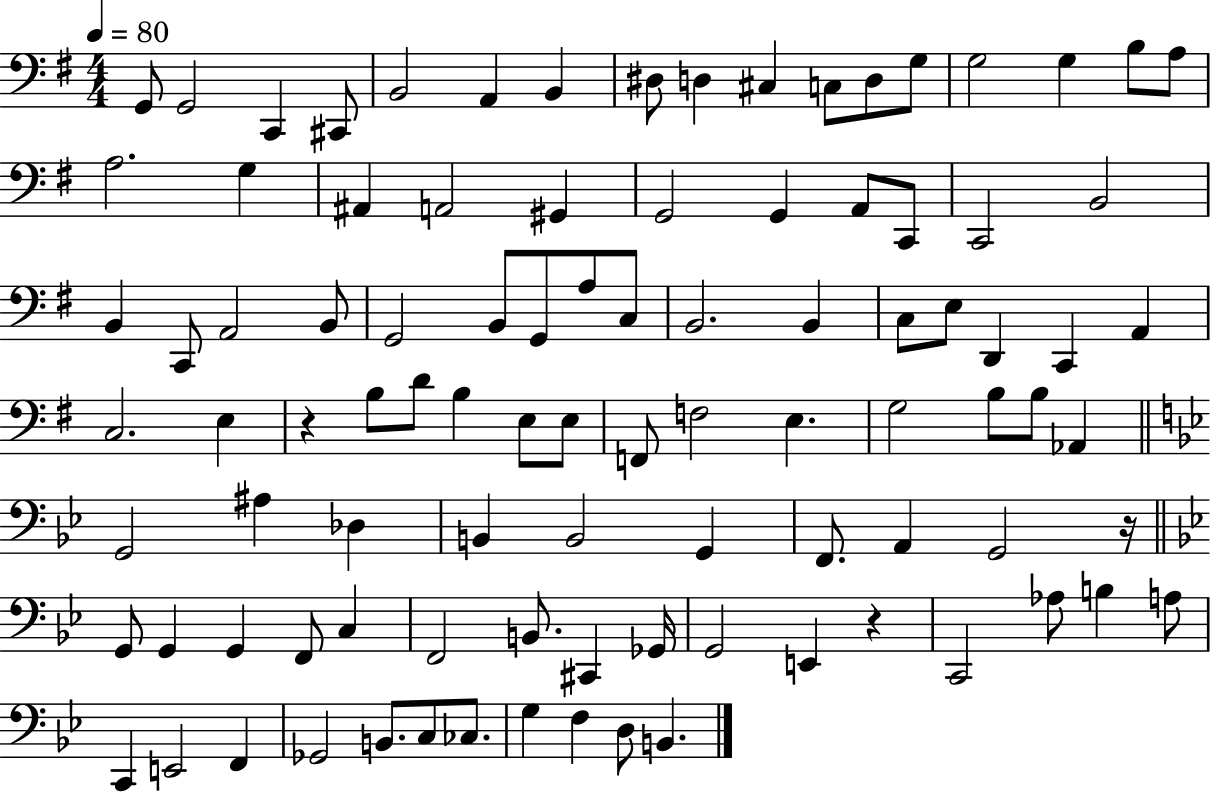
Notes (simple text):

G2/e G2/h C2/q C#2/e B2/h A2/q B2/q D#3/e D3/q C#3/q C3/e D3/e G3/e G3/h G3/q B3/e A3/e A3/h. G3/q A#2/q A2/h G#2/q G2/h G2/q A2/e C2/e C2/h B2/h B2/q C2/e A2/h B2/e G2/h B2/e G2/e A3/e C3/e B2/h. B2/q C3/e E3/e D2/q C2/q A2/q C3/h. E3/q R/q B3/e D4/e B3/q E3/e E3/e F2/e F3/h E3/q. G3/h B3/e B3/e Ab2/q G2/h A#3/q Db3/q B2/q B2/h G2/q F2/e. A2/q G2/h R/s G2/e G2/q G2/q F2/e C3/q F2/h B2/e. C#2/q Gb2/s G2/h E2/q R/q C2/h Ab3/e B3/q A3/e C2/q E2/h F2/q Gb2/h B2/e. C3/e Cb3/e. G3/q F3/q D3/e B2/q.